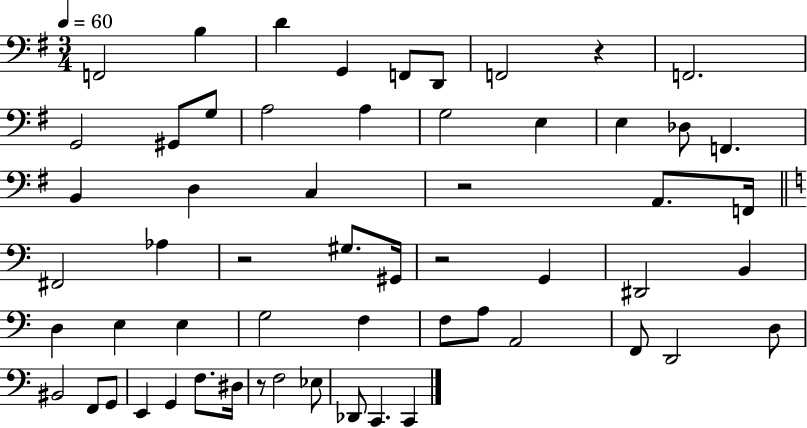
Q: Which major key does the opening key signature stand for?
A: G major